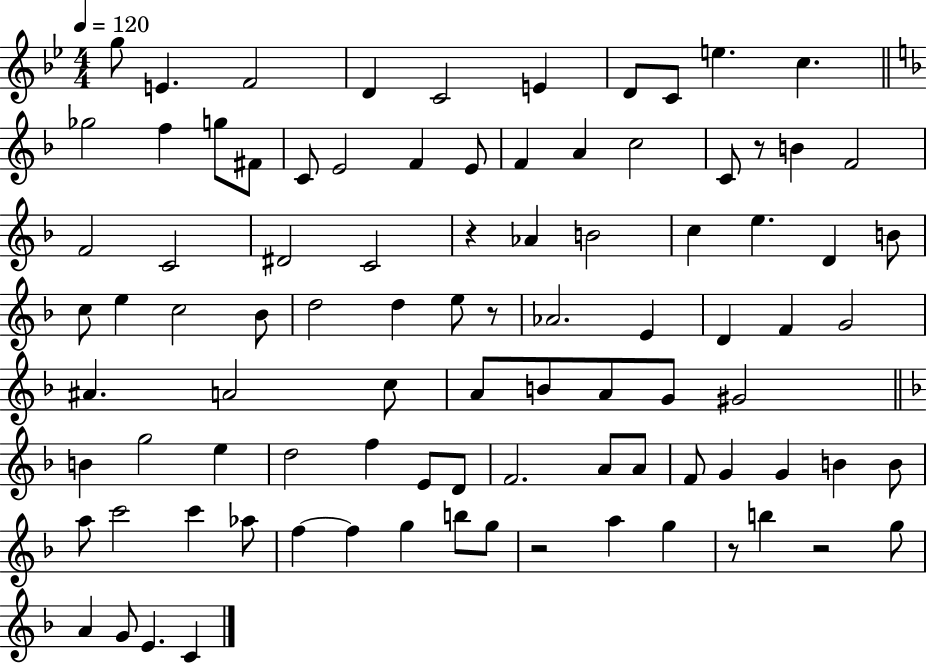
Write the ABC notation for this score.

X:1
T:
M:4/4
L:1/8
Q:1/4=120
K:Bb
g =E3 F4 | D2 C4 =E2 | D C =e3 c3 ||
K:F
_g4 f2 =g ^F | C E4 F2 E | F2 A2 c4 | C z =B2 F4 |
F4 C4 | ^D4 C4 | z2 _A2 =B4 | c2 e3 D2 =B |
c e2 c4 B | d4 d2 e z | _A6 E2 | D2 F2 G4 |
^A3 =A4 c | A =B A G ^G4 ||
K:Dm
=B2 g4 e2 | d4 f2 E D | F6 A A | F G2 G2 =B2 =B |
a c'4 c'2 _a | f2- f2 g2 =b g | z4 a2 g2 | z =b2 z4 g |
A2 G E3 C2 |]